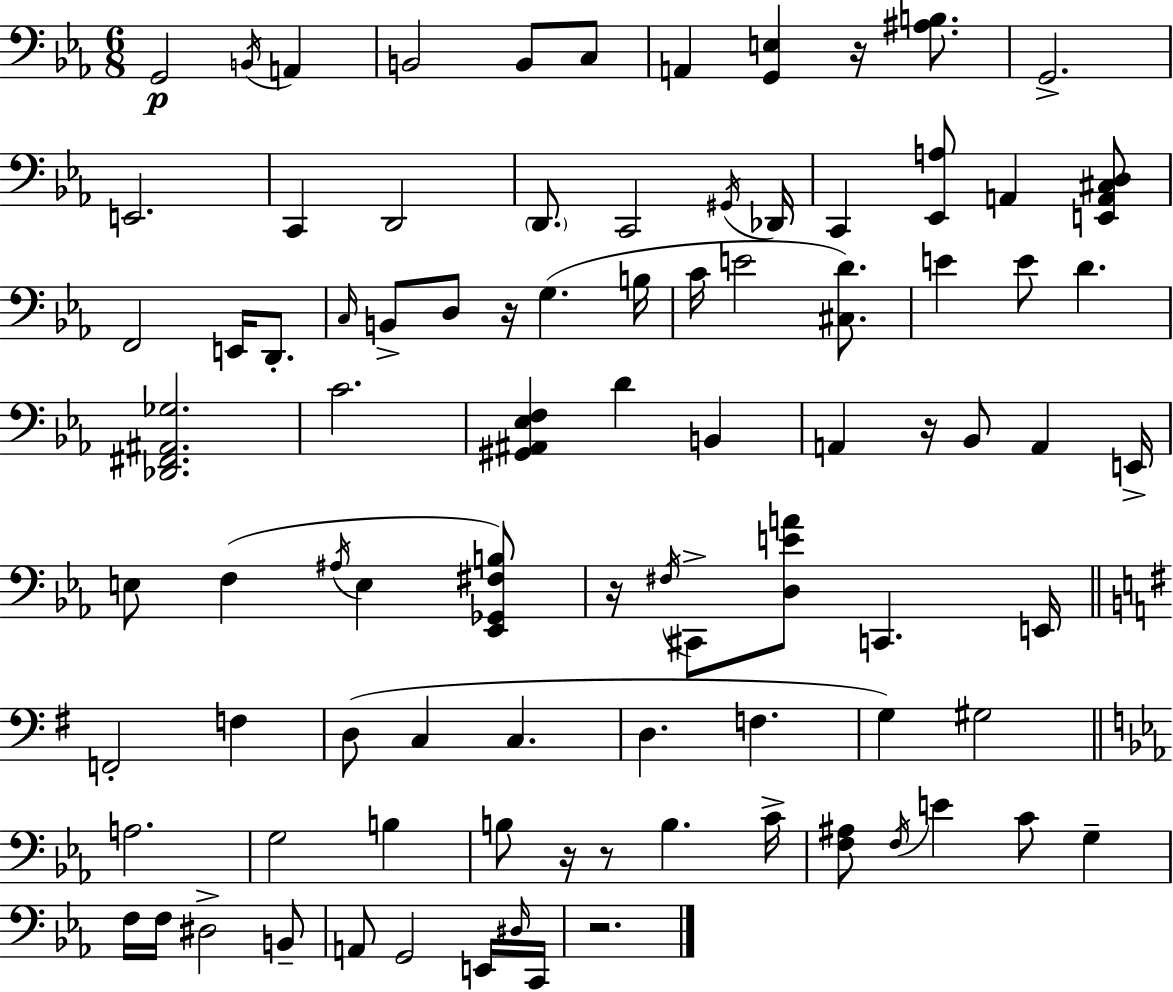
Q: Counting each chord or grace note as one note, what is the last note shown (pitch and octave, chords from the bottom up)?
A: C2